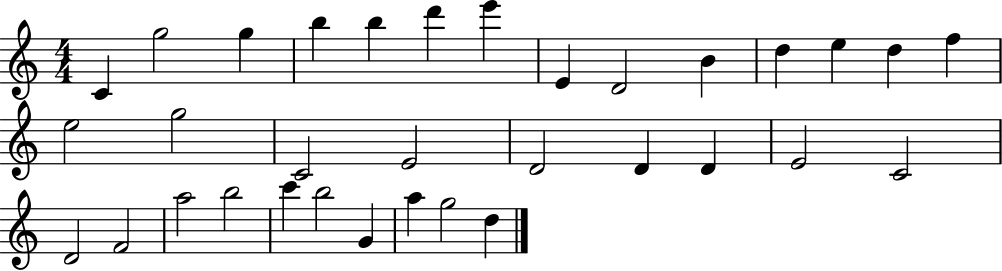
X:1
T:
M:4/4
L:1/8
K:C
C2 g4 g2 | b2 b2 d'2 e'2 | E2 D4 B2 | d2 e2 d2 f2 |
e4 g4 | C4 E4 | D4 D2 D2 | E4 C4 |
D4 F4 | a4 b4 | c'2 b4 G2 | a2 g4 d2 |]